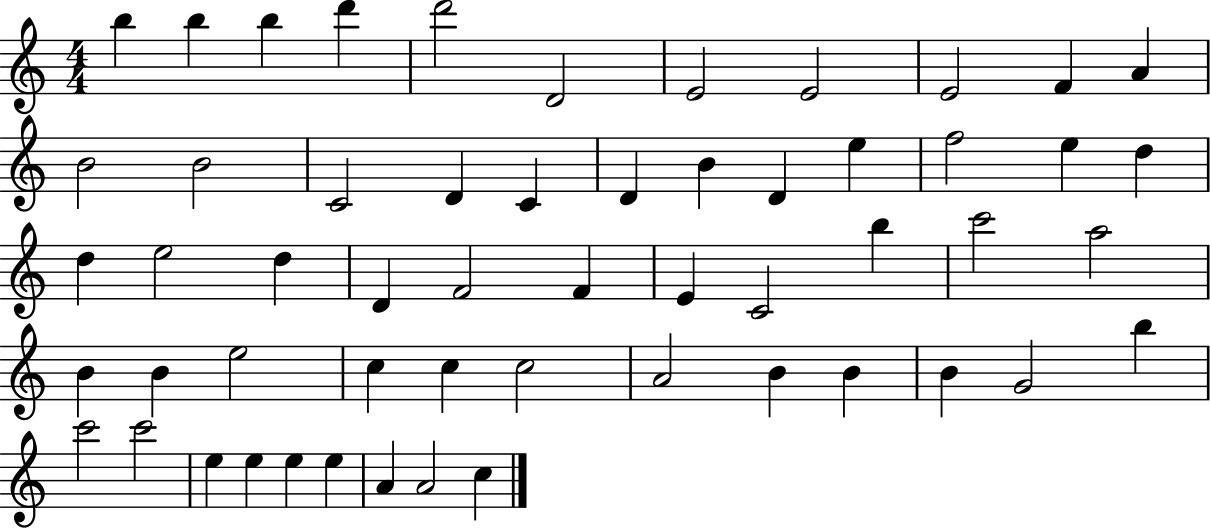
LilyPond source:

{
  \clef treble
  \numericTimeSignature
  \time 4/4
  \key c \major
  b''4 b''4 b''4 d'''4 | d'''2 d'2 | e'2 e'2 | e'2 f'4 a'4 | \break b'2 b'2 | c'2 d'4 c'4 | d'4 b'4 d'4 e''4 | f''2 e''4 d''4 | \break d''4 e''2 d''4 | d'4 f'2 f'4 | e'4 c'2 b''4 | c'''2 a''2 | \break b'4 b'4 e''2 | c''4 c''4 c''2 | a'2 b'4 b'4 | b'4 g'2 b''4 | \break c'''2 c'''2 | e''4 e''4 e''4 e''4 | a'4 a'2 c''4 | \bar "|."
}